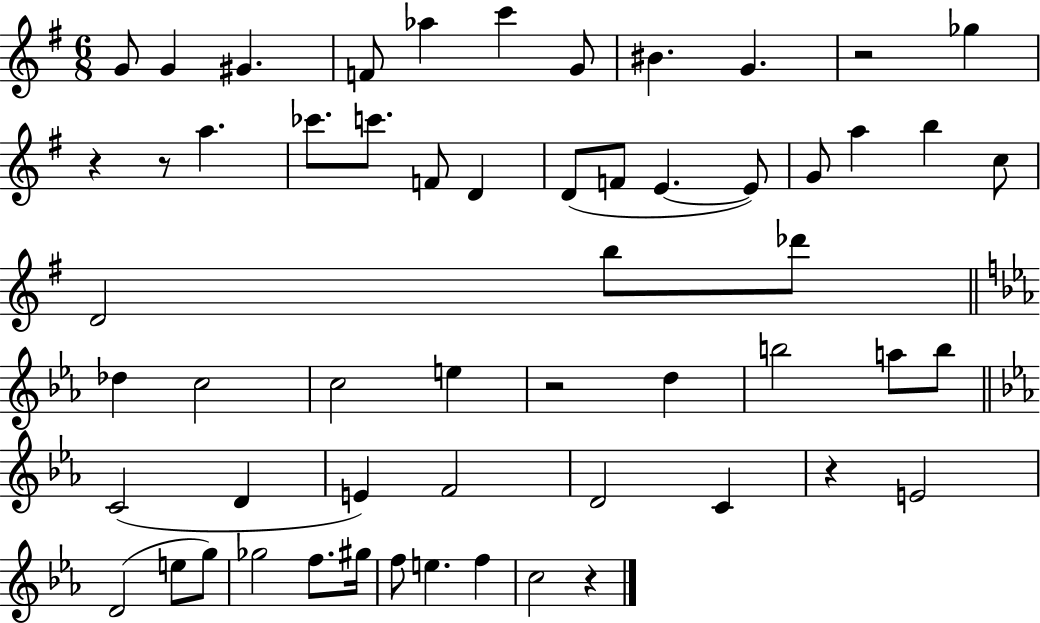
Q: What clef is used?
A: treble